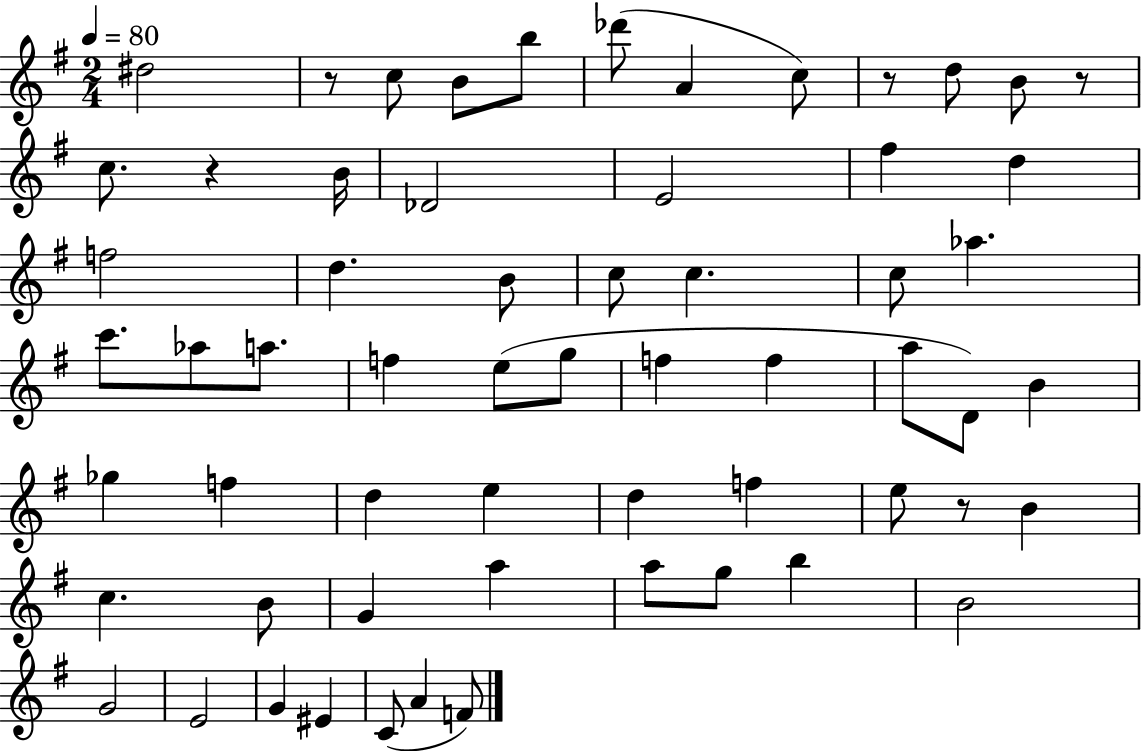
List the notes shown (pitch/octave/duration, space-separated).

D#5/h R/e C5/e B4/e B5/e Db6/e A4/q C5/e R/e D5/e B4/e R/e C5/e. R/q B4/s Db4/h E4/h F#5/q D5/q F5/h D5/q. B4/e C5/e C5/q. C5/e Ab5/q. C6/e. Ab5/e A5/e. F5/q E5/e G5/e F5/q F5/q A5/e D4/e B4/q Gb5/q F5/q D5/q E5/q D5/q F5/q E5/e R/e B4/q C5/q. B4/e G4/q A5/q A5/e G5/e B5/q B4/h G4/h E4/h G4/q E#4/q C4/e A4/q F4/e